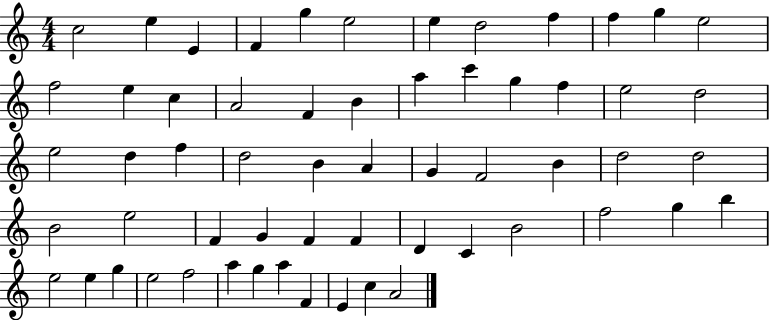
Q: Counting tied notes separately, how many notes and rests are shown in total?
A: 59